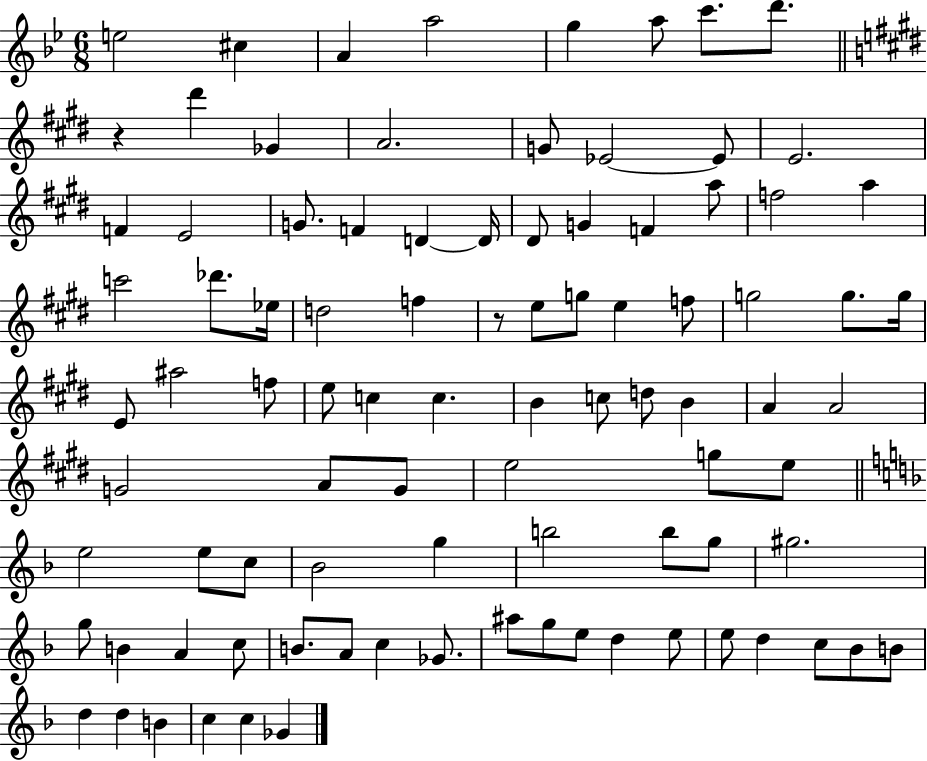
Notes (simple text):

E5/h C#5/q A4/q A5/h G5/q A5/e C6/e. D6/e. R/q D#6/q Gb4/q A4/h. G4/e Eb4/h Eb4/e E4/h. F4/q E4/h G4/e. F4/q D4/q D4/s D#4/e G4/q F4/q A5/e F5/h A5/q C6/h Db6/e. Eb5/s D5/h F5/q R/e E5/e G5/e E5/q F5/e G5/h G5/e. G5/s E4/e A#5/h F5/e E5/e C5/q C5/q. B4/q C5/e D5/e B4/q A4/q A4/h G4/h A4/e G4/e E5/h G5/e E5/e E5/h E5/e C5/e Bb4/h G5/q B5/h B5/e G5/e G#5/h. G5/e B4/q A4/q C5/e B4/e. A4/e C5/q Gb4/e. A#5/e G5/e E5/e D5/q E5/e E5/e D5/q C5/e Bb4/e B4/e D5/q D5/q B4/q C5/q C5/q Gb4/q